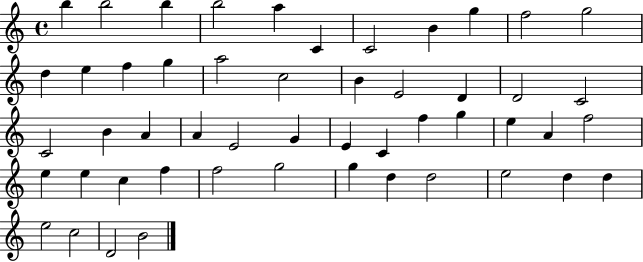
{
  \clef treble
  \time 4/4
  \defaultTimeSignature
  \key c \major
  b''4 b''2 b''4 | b''2 a''4 c'4 | c'2 b'4 g''4 | f''2 g''2 | \break d''4 e''4 f''4 g''4 | a''2 c''2 | b'4 e'2 d'4 | d'2 c'2 | \break c'2 b'4 a'4 | a'4 e'2 g'4 | e'4 c'4 f''4 g''4 | e''4 a'4 f''2 | \break e''4 e''4 c''4 f''4 | f''2 g''2 | g''4 d''4 d''2 | e''2 d''4 d''4 | \break e''2 c''2 | d'2 b'2 | \bar "|."
}